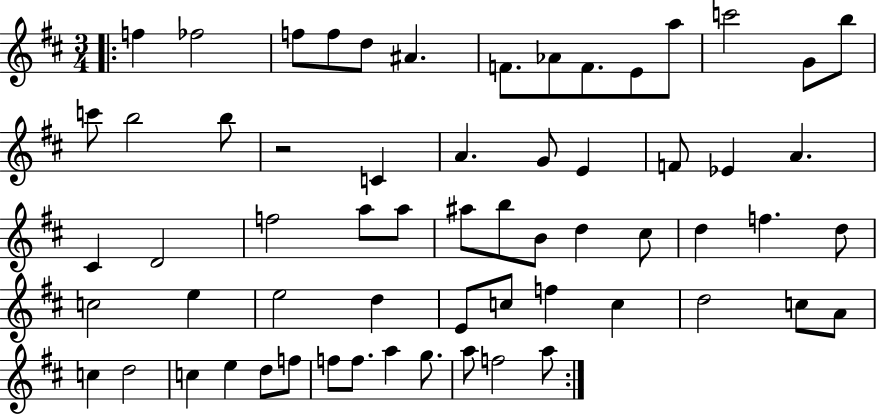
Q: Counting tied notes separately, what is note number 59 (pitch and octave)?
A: A5